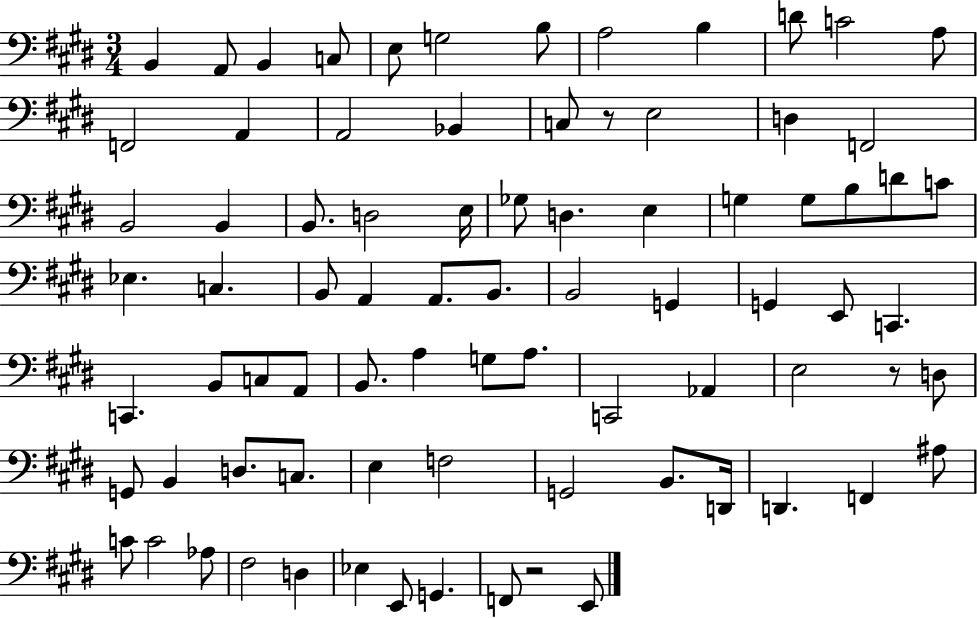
B2/q A2/e B2/q C3/e E3/e G3/h B3/e A3/h B3/q D4/e C4/h A3/e F2/h A2/q A2/h Bb2/q C3/e R/e E3/h D3/q F2/h B2/h B2/q B2/e. D3/h E3/s Gb3/e D3/q. E3/q G3/q G3/e B3/e D4/e C4/e Eb3/q. C3/q. B2/e A2/q A2/e. B2/e. B2/h G2/q G2/q E2/e C2/q. C2/q. B2/e C3/e A2/e B2/e. A3/q G3/e A3/e. C2/h Ab2/q E3/h R/e D3/e G2/e B2/q D3/e. C3/e. E3/q F3/h G2/h B2/e. D2/s D2/q. F2/q A#3/e C4/e C4/h Ab3/e F#3/h D3/q Eb3/q E2/e G2/q. F2/e R/h E2/e